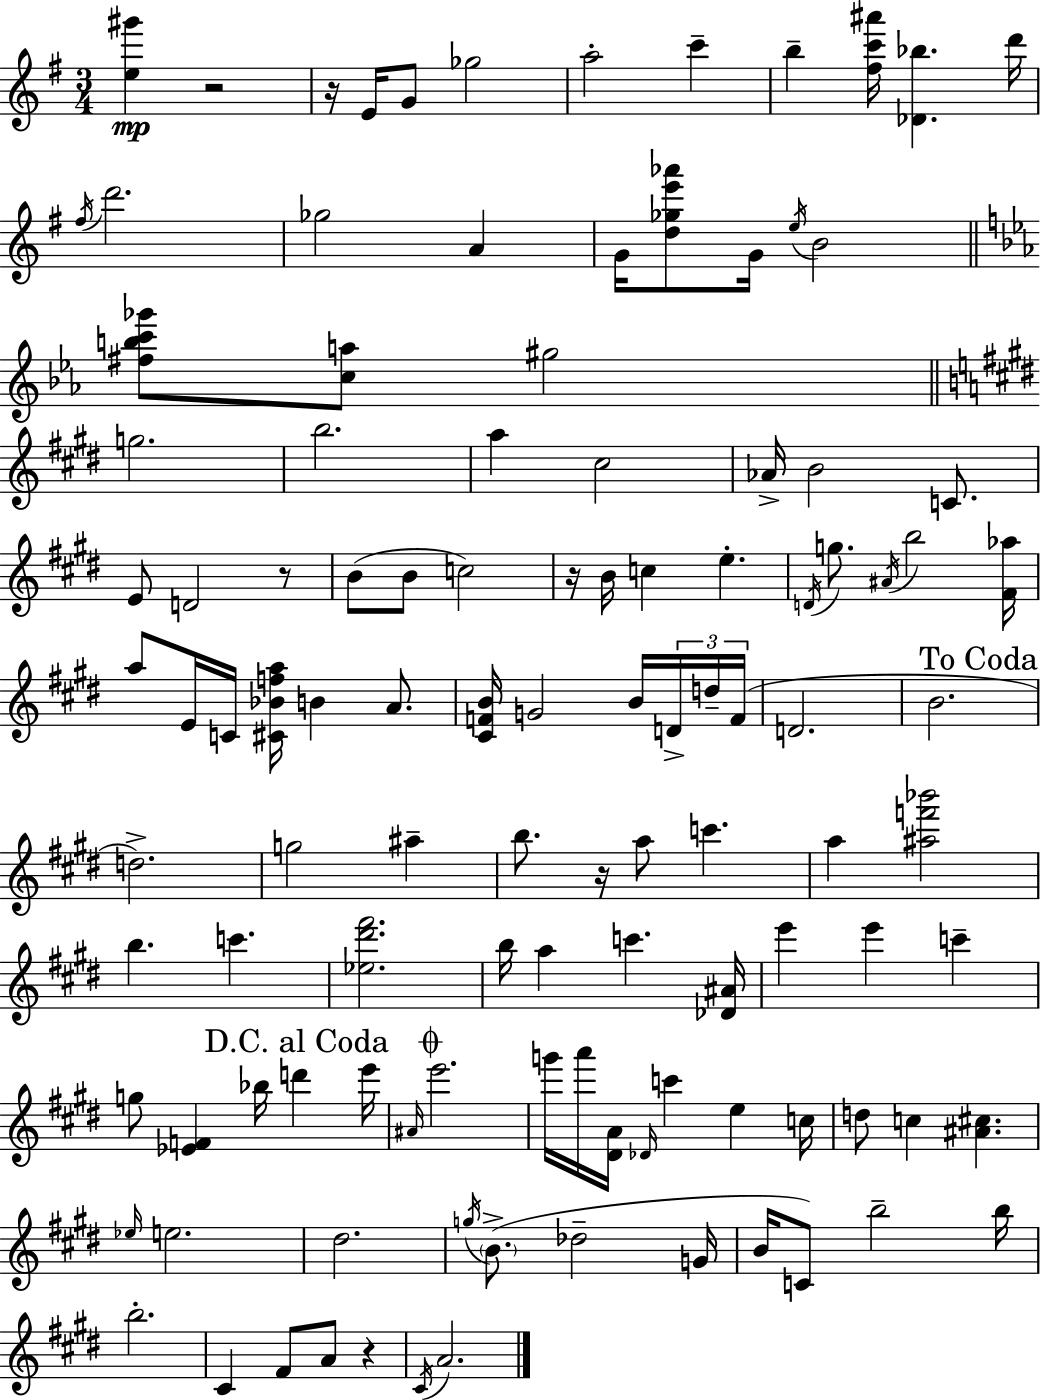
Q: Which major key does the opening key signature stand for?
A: G major